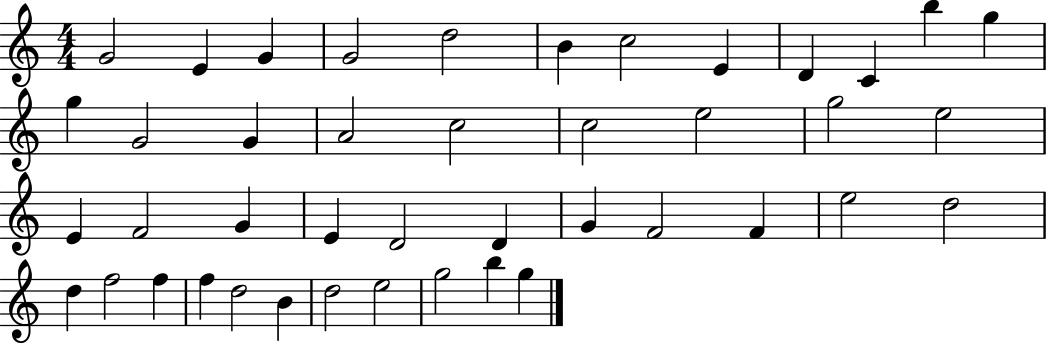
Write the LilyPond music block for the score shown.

{
  \clef treble
  \numericTimeSignature
  \time 4/4
  \key c \major
  g'2 e'4 g'4 | g'2 d''2 | b'4 c''2 e'4 | d'4 c'4 b''4 g''4 | \break g''4 g'2 g'4 | a'2 c''2 | c''2 e''2 | g''2 e''2 | \break e'4 f'2 g'4 | e'4 d'2 d'4 | g'4 f'2 f'4 | e''2 d''2 | \break d''4 f''2 f''4 | f''4 d''2 b'4 | d''2 e''2 | g''2 b''4 g''4 | \break \bar "|."
}